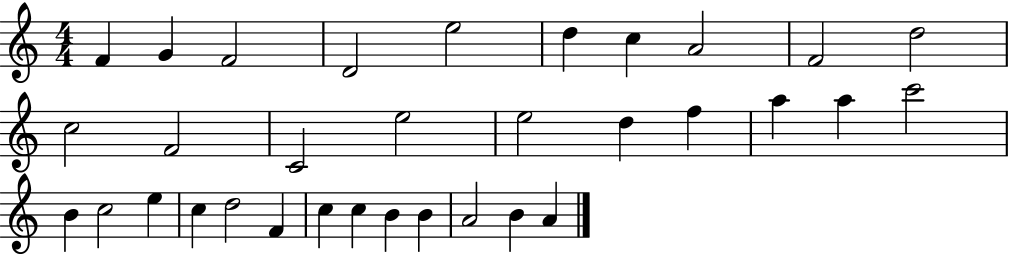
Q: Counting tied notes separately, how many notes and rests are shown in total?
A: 33